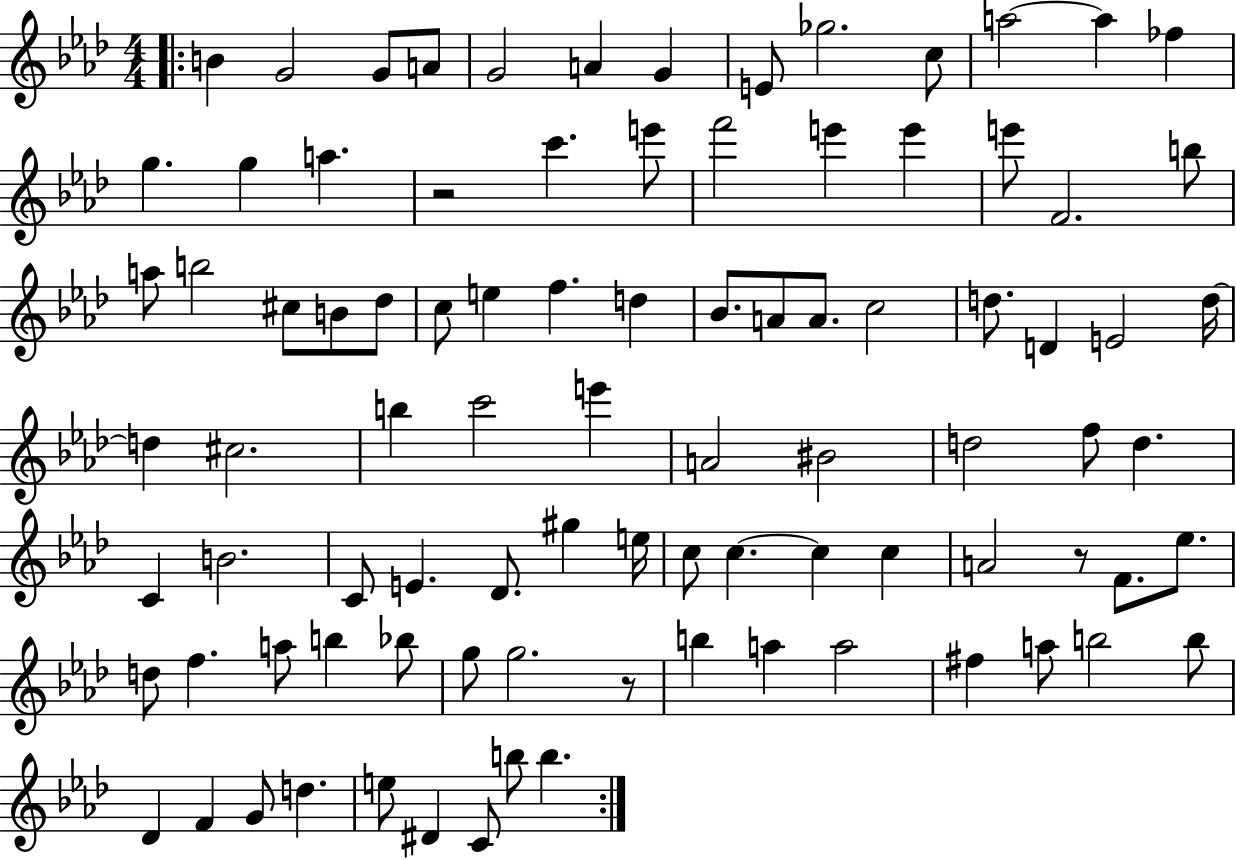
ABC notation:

X:1
T:
M:4/4
L:1/8
K:Ab
|: =B2 G4 G =A | G4 =A2 G2 | =E _g6 c | =a4- =a2 _f2 |
g3 g2 =a3 | z4 c'3 =e' | f'4 =e'2 =e'2 | =e' F6 =b |
=a =b4 ^c =B d | c =e2 f3 =d2 | B3/2 =A =A3/2 c4 | =d3/2 =D2 =E4 =d/2- |
=d2 ^c6 | =b2 c'4 =e'2 | =A4 ^B4 | =d4 f =d3 |
C2 =B6 | C =E3 D3/2 ^g2 =e/2 | c c3- c2 c2 | =A4 z F3/2 e3/2 |
=d f3 =a =b2 _b | g g6 z | =b2 =a2 =a4 | ^f2 =a =b4 =b |
D2 F2 G =d3 | =e ^D2 C =b =b3 :|